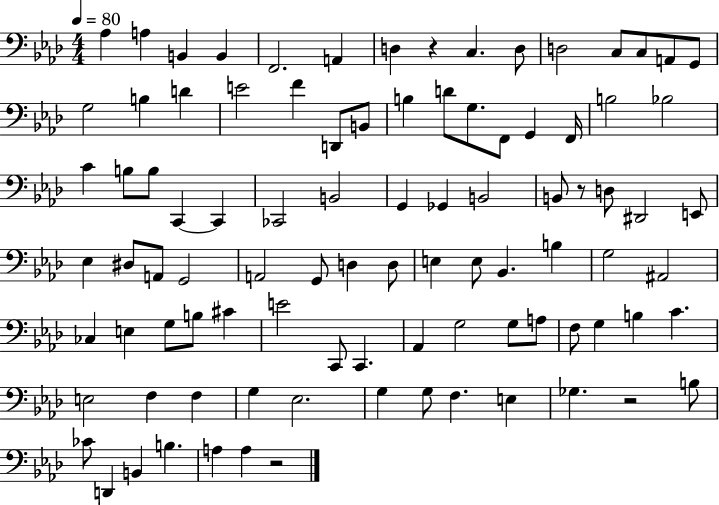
{
  \clef bass
  \numericTimeSignature
  \time 4/4
  \key aes \major
  \tempo 4 = 80
  aes4 a4 b,4 b,4 | f,2. a,4 | d4 r4 c4. d8 | d2 c8 c8 a,8 g,8 | \break g2 b4 d'4 | e'2 f'4 d,8 b,8 | b4 d'8 g8. f,8 g,4 f,16 | b2 bes2 | \break c'4 b8 b8 c,4~ c,4 | ces,2 b,2 | g,4 ges,4 b,2 | b,8 r8 d8 dis,2 e,8 | \break ees4 dis8 a,8 g,2 | a,2 g,8 d4 d8 | e4 e8 bes,4. b4 | g2 ais,2 | \break ces4 e4 g8 b8 cis'4 | e'2 c,8 c,4. | aes,4 g2 g8 a8 | f8 g4 b4 c'4. | \break e2 f4 f4 | g4 ees2. | g4 g8 f4. e4 | ges4. r2 b8 | \break ces'8 d,4 b,4 b4. | a4 a4 r2 | \bar "|."
}